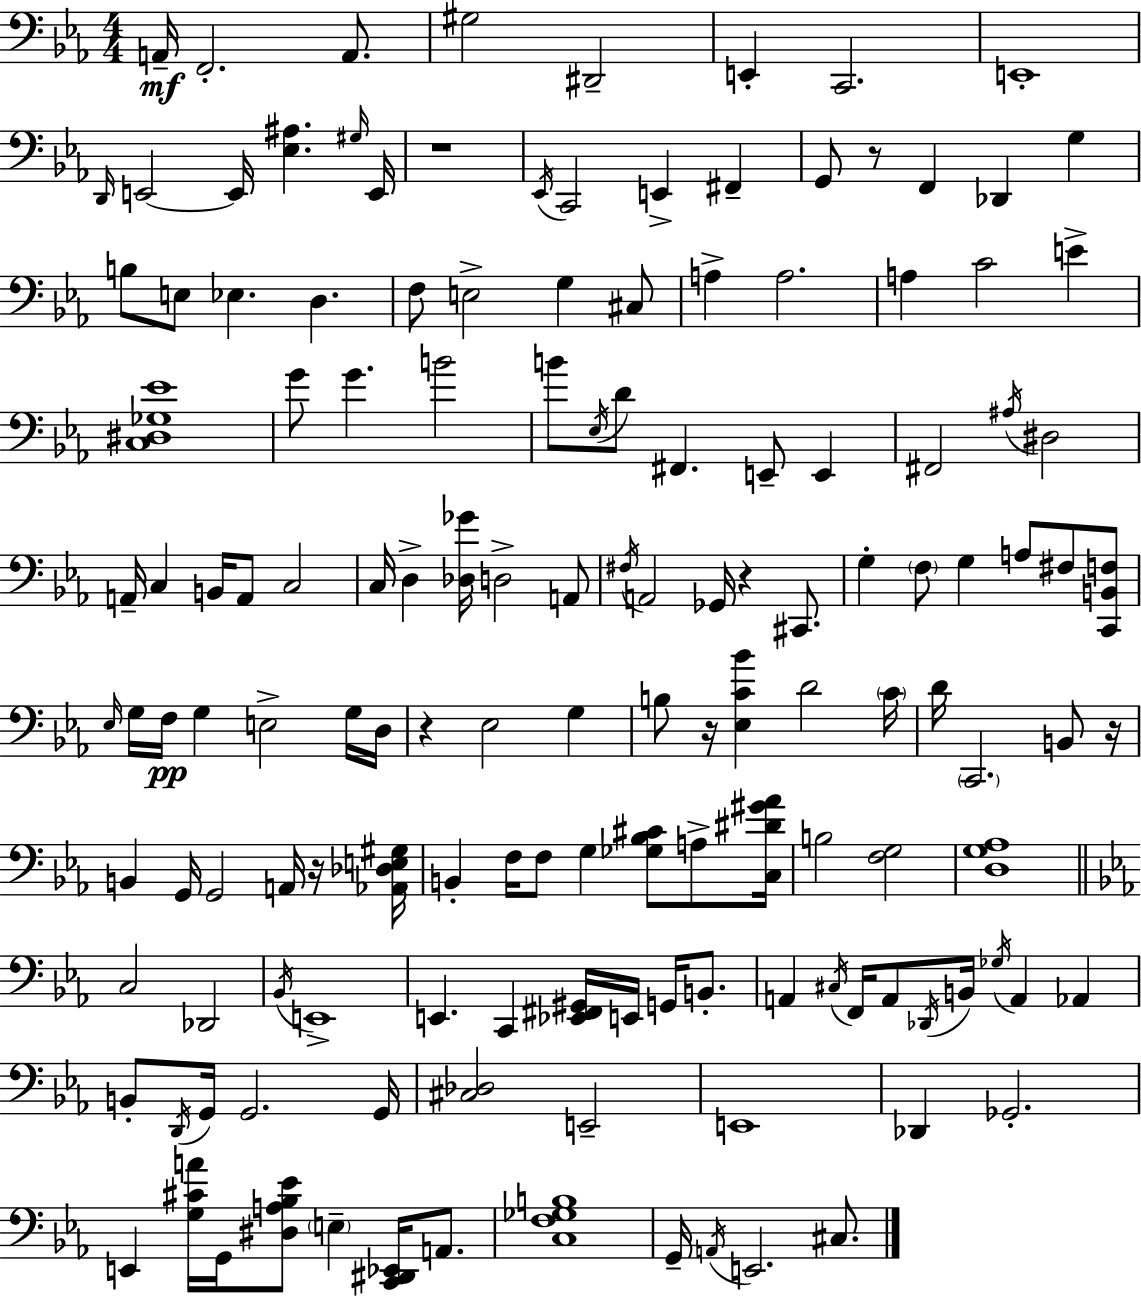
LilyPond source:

{
  \clef bass
  \numericTimeSignature
  \time 4/4
  \key ees \major
  a,16--\mf f,2.-. a,8. | gis2 dis,2-- | e,4-. c,2. | e,1-. | \break \grace { d,16 } e,2~ e,16 <ees ais>4. \grace { gis16 } e,16 | r1 | \acciaccatura { ees,16 } c,2 e,4-> fis,4-- | g,8 r8 f,4 des,4 g4 | \break b8 e8 ees4. d4. | f8 e2-> g4 cis8 | a4-> a2. | a4 c'2 e'4-> | \break <c dis ges ees'>1 | g'8 g'4. b'2 | b'8 \acciaccatura { ees16 } d'8 fis,4. e,8-- e,4 | fis,2 \acciaccatura { ais16 } dis2 | \break a,16-- c4 b,16 a,8 c2 | c16 d4-> <des ges'>16 d2-> a,8 | \acciaccatura { fis16 } a,2 ges,16 r4 cis,8. | g4-. \parenthesize f8 g4 a8 fis8 <c, b, f>8 | \break \grace { ees16 } g16 f16\pp g4 e2-> g16 d16 | r4 ees2 g4 | b8 r16 <ees c' bes'>4 d'2 \parenthesize c'16 | d'16 \parenthesize c,2. b,8 r16 | \break b,4 g,16 g,2 a,16 r16 <aes, des e gis>16 | b,4-. f16 f8 g4 <ges bes cis'>8 a8-> <c dis' gis' aes'>16 | b2 <f g>2 | <d g aes>1 | \break \bar "||" \break \key ees \major c2 des,2 | \acciaccatura { bes,16 } e,1-> | e,4. c,4 <ees, fis, gis,>16 e,16 g,16 b,8.-. | a,4 \acciaccatura { cis16 } f,16 a,8 \acciaccatura { des,16 } b,16 \acciaccatura { ges16 } a,4 aes,4 | \break b,8-. \acciaccatura { d,16 } g,16 g,2. g,16 | <cis des>2 e,2-- | e,1 | des,4 ges,2.-. | \break e,4 <g cis' a'>16 g,16 <dis a bes ees'>8 \parenthesize e4-- <c, dis, ees,>16 a,8. | <c f ges b>1 | g,16-- \acciaccatura { a,16 } e,2. cis8. | \bar "|."
}